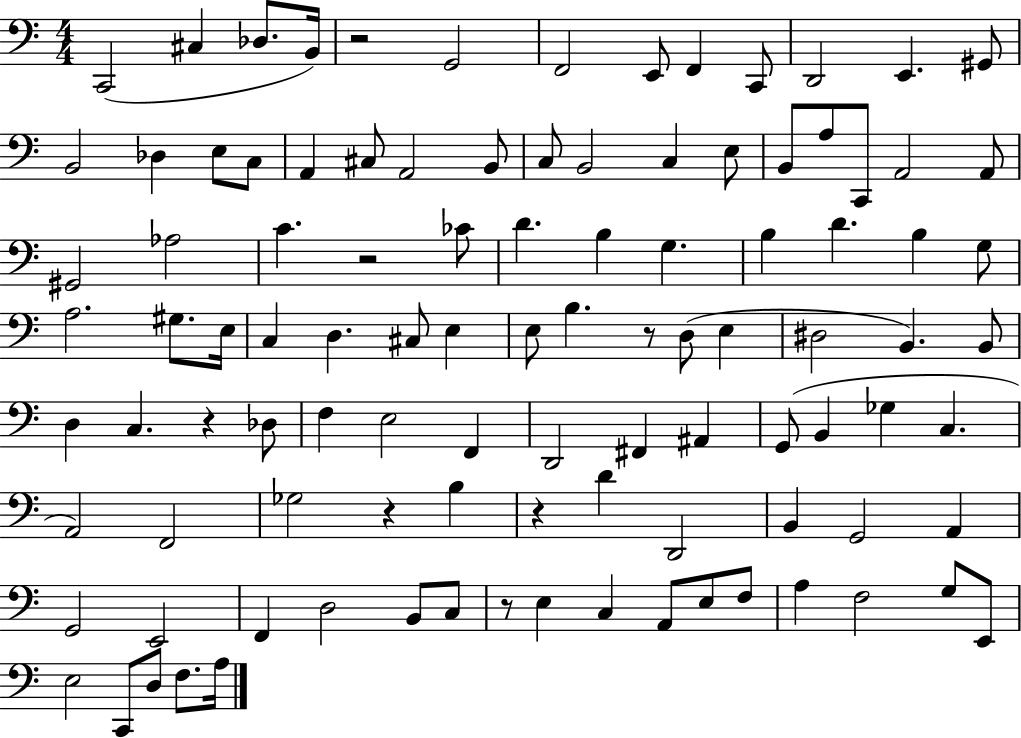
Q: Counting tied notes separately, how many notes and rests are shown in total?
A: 103